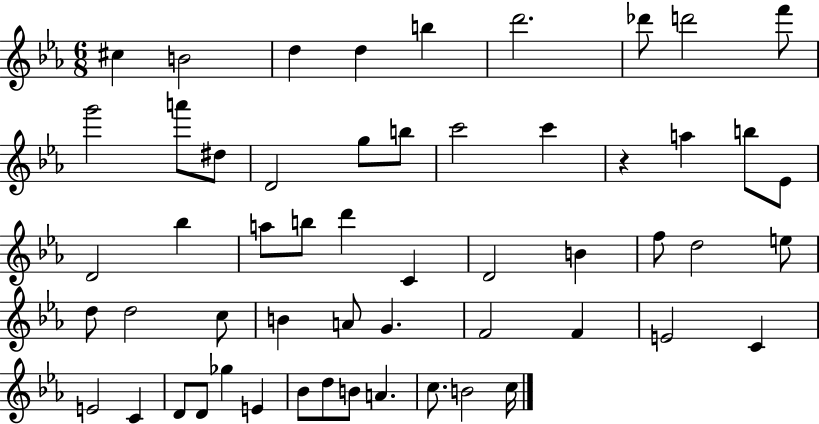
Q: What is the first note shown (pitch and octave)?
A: C#5